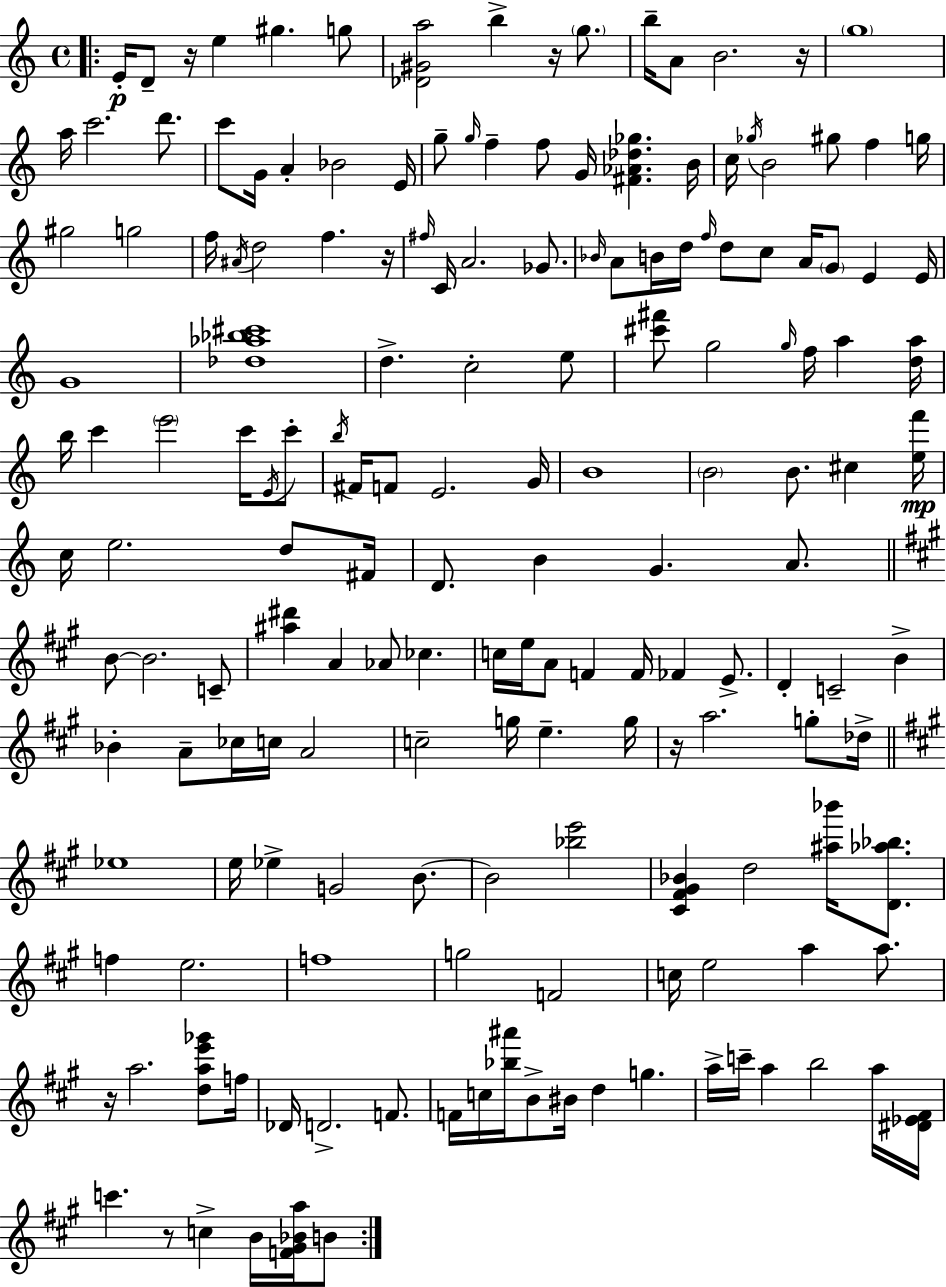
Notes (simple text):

E4/s D4/e R/s E5/q G#5/q. G5/e [Db4,G#4,A5]/h B5/q R/s G5/e. B5/s A4/e B4/h. R/s G5/w A5/s C6/h. D6/e. C6/e G4/s A4/q Bb4/h E4/s G5/e {G5/s} F5/q F5/e G4/s [F#4,Ab4,Db5,Gb5]/q. B4/s C5/s {Gb5/s} B4/h G#5/e F5/q G5/s G#5/h G5/h F5/s {A#4/s} D5/h F5/q. R/s {F#5/s} C4/s A4/h. Gb4/e. {Bb4/s} A4/e B4/s D5/s {F5/s} D5/e C5/e A4/s G4/e E4/q E4/s G4/w [Db5,Ab5,Bb5,C#6]/w D5/q. C5/h E5/e [C#6,F#6]/e G5/h {G5/s} F5/s A5/q [D5,A5]/s B5/s C6/q E6/h C6/s {E4/s} C6/e {B5/s} F#4/s F4/e E4/h. G4/s B4/w B4/h B4/e. C#5/q [E5,F6]/s C5/s E5/h. D5/e F#4/s D4/e. B4/q G4/q. A4/e. B4/e B4/h. C4/e [A#5,D#6]/q A4/q Ab4/e Cb5/q. C5/s E5/s A4/e F4/q F4/s Fb4/q E4/e. D4/q C4/h B4/q Bb4/q A4/e Cb5/s C5/s A4/h C5/h G5/s E5/q. G5/s R/s A5/h. G5/e Db5/s Eb5/w E5/s Eb5/q G4/h B4/e. B4/h [Bb5,E6]/h [C#4,F#4,G#4,Bb4]/q D5/h [A#5,Bb6]/s [D4,Ab5,Bb5]/e. F5/q E5/h. F5/w G5/h F4/h C5/s E5/h A5/q A5/e. R/s A5/h. [D5,A5,E6,Gb6]/e F5/s Db4/s D4/h. F4/e. F4/s C5/s [Bb5,A#6]/s B4/e B#4/s D5/q G5/q. A5/s C6/s A5/q B5/h A5/s [D#4,Eb4,F#4]/s C6/q. R/e C5/q B4/s [F4,G#4,Bb4,A5]/s B4/e